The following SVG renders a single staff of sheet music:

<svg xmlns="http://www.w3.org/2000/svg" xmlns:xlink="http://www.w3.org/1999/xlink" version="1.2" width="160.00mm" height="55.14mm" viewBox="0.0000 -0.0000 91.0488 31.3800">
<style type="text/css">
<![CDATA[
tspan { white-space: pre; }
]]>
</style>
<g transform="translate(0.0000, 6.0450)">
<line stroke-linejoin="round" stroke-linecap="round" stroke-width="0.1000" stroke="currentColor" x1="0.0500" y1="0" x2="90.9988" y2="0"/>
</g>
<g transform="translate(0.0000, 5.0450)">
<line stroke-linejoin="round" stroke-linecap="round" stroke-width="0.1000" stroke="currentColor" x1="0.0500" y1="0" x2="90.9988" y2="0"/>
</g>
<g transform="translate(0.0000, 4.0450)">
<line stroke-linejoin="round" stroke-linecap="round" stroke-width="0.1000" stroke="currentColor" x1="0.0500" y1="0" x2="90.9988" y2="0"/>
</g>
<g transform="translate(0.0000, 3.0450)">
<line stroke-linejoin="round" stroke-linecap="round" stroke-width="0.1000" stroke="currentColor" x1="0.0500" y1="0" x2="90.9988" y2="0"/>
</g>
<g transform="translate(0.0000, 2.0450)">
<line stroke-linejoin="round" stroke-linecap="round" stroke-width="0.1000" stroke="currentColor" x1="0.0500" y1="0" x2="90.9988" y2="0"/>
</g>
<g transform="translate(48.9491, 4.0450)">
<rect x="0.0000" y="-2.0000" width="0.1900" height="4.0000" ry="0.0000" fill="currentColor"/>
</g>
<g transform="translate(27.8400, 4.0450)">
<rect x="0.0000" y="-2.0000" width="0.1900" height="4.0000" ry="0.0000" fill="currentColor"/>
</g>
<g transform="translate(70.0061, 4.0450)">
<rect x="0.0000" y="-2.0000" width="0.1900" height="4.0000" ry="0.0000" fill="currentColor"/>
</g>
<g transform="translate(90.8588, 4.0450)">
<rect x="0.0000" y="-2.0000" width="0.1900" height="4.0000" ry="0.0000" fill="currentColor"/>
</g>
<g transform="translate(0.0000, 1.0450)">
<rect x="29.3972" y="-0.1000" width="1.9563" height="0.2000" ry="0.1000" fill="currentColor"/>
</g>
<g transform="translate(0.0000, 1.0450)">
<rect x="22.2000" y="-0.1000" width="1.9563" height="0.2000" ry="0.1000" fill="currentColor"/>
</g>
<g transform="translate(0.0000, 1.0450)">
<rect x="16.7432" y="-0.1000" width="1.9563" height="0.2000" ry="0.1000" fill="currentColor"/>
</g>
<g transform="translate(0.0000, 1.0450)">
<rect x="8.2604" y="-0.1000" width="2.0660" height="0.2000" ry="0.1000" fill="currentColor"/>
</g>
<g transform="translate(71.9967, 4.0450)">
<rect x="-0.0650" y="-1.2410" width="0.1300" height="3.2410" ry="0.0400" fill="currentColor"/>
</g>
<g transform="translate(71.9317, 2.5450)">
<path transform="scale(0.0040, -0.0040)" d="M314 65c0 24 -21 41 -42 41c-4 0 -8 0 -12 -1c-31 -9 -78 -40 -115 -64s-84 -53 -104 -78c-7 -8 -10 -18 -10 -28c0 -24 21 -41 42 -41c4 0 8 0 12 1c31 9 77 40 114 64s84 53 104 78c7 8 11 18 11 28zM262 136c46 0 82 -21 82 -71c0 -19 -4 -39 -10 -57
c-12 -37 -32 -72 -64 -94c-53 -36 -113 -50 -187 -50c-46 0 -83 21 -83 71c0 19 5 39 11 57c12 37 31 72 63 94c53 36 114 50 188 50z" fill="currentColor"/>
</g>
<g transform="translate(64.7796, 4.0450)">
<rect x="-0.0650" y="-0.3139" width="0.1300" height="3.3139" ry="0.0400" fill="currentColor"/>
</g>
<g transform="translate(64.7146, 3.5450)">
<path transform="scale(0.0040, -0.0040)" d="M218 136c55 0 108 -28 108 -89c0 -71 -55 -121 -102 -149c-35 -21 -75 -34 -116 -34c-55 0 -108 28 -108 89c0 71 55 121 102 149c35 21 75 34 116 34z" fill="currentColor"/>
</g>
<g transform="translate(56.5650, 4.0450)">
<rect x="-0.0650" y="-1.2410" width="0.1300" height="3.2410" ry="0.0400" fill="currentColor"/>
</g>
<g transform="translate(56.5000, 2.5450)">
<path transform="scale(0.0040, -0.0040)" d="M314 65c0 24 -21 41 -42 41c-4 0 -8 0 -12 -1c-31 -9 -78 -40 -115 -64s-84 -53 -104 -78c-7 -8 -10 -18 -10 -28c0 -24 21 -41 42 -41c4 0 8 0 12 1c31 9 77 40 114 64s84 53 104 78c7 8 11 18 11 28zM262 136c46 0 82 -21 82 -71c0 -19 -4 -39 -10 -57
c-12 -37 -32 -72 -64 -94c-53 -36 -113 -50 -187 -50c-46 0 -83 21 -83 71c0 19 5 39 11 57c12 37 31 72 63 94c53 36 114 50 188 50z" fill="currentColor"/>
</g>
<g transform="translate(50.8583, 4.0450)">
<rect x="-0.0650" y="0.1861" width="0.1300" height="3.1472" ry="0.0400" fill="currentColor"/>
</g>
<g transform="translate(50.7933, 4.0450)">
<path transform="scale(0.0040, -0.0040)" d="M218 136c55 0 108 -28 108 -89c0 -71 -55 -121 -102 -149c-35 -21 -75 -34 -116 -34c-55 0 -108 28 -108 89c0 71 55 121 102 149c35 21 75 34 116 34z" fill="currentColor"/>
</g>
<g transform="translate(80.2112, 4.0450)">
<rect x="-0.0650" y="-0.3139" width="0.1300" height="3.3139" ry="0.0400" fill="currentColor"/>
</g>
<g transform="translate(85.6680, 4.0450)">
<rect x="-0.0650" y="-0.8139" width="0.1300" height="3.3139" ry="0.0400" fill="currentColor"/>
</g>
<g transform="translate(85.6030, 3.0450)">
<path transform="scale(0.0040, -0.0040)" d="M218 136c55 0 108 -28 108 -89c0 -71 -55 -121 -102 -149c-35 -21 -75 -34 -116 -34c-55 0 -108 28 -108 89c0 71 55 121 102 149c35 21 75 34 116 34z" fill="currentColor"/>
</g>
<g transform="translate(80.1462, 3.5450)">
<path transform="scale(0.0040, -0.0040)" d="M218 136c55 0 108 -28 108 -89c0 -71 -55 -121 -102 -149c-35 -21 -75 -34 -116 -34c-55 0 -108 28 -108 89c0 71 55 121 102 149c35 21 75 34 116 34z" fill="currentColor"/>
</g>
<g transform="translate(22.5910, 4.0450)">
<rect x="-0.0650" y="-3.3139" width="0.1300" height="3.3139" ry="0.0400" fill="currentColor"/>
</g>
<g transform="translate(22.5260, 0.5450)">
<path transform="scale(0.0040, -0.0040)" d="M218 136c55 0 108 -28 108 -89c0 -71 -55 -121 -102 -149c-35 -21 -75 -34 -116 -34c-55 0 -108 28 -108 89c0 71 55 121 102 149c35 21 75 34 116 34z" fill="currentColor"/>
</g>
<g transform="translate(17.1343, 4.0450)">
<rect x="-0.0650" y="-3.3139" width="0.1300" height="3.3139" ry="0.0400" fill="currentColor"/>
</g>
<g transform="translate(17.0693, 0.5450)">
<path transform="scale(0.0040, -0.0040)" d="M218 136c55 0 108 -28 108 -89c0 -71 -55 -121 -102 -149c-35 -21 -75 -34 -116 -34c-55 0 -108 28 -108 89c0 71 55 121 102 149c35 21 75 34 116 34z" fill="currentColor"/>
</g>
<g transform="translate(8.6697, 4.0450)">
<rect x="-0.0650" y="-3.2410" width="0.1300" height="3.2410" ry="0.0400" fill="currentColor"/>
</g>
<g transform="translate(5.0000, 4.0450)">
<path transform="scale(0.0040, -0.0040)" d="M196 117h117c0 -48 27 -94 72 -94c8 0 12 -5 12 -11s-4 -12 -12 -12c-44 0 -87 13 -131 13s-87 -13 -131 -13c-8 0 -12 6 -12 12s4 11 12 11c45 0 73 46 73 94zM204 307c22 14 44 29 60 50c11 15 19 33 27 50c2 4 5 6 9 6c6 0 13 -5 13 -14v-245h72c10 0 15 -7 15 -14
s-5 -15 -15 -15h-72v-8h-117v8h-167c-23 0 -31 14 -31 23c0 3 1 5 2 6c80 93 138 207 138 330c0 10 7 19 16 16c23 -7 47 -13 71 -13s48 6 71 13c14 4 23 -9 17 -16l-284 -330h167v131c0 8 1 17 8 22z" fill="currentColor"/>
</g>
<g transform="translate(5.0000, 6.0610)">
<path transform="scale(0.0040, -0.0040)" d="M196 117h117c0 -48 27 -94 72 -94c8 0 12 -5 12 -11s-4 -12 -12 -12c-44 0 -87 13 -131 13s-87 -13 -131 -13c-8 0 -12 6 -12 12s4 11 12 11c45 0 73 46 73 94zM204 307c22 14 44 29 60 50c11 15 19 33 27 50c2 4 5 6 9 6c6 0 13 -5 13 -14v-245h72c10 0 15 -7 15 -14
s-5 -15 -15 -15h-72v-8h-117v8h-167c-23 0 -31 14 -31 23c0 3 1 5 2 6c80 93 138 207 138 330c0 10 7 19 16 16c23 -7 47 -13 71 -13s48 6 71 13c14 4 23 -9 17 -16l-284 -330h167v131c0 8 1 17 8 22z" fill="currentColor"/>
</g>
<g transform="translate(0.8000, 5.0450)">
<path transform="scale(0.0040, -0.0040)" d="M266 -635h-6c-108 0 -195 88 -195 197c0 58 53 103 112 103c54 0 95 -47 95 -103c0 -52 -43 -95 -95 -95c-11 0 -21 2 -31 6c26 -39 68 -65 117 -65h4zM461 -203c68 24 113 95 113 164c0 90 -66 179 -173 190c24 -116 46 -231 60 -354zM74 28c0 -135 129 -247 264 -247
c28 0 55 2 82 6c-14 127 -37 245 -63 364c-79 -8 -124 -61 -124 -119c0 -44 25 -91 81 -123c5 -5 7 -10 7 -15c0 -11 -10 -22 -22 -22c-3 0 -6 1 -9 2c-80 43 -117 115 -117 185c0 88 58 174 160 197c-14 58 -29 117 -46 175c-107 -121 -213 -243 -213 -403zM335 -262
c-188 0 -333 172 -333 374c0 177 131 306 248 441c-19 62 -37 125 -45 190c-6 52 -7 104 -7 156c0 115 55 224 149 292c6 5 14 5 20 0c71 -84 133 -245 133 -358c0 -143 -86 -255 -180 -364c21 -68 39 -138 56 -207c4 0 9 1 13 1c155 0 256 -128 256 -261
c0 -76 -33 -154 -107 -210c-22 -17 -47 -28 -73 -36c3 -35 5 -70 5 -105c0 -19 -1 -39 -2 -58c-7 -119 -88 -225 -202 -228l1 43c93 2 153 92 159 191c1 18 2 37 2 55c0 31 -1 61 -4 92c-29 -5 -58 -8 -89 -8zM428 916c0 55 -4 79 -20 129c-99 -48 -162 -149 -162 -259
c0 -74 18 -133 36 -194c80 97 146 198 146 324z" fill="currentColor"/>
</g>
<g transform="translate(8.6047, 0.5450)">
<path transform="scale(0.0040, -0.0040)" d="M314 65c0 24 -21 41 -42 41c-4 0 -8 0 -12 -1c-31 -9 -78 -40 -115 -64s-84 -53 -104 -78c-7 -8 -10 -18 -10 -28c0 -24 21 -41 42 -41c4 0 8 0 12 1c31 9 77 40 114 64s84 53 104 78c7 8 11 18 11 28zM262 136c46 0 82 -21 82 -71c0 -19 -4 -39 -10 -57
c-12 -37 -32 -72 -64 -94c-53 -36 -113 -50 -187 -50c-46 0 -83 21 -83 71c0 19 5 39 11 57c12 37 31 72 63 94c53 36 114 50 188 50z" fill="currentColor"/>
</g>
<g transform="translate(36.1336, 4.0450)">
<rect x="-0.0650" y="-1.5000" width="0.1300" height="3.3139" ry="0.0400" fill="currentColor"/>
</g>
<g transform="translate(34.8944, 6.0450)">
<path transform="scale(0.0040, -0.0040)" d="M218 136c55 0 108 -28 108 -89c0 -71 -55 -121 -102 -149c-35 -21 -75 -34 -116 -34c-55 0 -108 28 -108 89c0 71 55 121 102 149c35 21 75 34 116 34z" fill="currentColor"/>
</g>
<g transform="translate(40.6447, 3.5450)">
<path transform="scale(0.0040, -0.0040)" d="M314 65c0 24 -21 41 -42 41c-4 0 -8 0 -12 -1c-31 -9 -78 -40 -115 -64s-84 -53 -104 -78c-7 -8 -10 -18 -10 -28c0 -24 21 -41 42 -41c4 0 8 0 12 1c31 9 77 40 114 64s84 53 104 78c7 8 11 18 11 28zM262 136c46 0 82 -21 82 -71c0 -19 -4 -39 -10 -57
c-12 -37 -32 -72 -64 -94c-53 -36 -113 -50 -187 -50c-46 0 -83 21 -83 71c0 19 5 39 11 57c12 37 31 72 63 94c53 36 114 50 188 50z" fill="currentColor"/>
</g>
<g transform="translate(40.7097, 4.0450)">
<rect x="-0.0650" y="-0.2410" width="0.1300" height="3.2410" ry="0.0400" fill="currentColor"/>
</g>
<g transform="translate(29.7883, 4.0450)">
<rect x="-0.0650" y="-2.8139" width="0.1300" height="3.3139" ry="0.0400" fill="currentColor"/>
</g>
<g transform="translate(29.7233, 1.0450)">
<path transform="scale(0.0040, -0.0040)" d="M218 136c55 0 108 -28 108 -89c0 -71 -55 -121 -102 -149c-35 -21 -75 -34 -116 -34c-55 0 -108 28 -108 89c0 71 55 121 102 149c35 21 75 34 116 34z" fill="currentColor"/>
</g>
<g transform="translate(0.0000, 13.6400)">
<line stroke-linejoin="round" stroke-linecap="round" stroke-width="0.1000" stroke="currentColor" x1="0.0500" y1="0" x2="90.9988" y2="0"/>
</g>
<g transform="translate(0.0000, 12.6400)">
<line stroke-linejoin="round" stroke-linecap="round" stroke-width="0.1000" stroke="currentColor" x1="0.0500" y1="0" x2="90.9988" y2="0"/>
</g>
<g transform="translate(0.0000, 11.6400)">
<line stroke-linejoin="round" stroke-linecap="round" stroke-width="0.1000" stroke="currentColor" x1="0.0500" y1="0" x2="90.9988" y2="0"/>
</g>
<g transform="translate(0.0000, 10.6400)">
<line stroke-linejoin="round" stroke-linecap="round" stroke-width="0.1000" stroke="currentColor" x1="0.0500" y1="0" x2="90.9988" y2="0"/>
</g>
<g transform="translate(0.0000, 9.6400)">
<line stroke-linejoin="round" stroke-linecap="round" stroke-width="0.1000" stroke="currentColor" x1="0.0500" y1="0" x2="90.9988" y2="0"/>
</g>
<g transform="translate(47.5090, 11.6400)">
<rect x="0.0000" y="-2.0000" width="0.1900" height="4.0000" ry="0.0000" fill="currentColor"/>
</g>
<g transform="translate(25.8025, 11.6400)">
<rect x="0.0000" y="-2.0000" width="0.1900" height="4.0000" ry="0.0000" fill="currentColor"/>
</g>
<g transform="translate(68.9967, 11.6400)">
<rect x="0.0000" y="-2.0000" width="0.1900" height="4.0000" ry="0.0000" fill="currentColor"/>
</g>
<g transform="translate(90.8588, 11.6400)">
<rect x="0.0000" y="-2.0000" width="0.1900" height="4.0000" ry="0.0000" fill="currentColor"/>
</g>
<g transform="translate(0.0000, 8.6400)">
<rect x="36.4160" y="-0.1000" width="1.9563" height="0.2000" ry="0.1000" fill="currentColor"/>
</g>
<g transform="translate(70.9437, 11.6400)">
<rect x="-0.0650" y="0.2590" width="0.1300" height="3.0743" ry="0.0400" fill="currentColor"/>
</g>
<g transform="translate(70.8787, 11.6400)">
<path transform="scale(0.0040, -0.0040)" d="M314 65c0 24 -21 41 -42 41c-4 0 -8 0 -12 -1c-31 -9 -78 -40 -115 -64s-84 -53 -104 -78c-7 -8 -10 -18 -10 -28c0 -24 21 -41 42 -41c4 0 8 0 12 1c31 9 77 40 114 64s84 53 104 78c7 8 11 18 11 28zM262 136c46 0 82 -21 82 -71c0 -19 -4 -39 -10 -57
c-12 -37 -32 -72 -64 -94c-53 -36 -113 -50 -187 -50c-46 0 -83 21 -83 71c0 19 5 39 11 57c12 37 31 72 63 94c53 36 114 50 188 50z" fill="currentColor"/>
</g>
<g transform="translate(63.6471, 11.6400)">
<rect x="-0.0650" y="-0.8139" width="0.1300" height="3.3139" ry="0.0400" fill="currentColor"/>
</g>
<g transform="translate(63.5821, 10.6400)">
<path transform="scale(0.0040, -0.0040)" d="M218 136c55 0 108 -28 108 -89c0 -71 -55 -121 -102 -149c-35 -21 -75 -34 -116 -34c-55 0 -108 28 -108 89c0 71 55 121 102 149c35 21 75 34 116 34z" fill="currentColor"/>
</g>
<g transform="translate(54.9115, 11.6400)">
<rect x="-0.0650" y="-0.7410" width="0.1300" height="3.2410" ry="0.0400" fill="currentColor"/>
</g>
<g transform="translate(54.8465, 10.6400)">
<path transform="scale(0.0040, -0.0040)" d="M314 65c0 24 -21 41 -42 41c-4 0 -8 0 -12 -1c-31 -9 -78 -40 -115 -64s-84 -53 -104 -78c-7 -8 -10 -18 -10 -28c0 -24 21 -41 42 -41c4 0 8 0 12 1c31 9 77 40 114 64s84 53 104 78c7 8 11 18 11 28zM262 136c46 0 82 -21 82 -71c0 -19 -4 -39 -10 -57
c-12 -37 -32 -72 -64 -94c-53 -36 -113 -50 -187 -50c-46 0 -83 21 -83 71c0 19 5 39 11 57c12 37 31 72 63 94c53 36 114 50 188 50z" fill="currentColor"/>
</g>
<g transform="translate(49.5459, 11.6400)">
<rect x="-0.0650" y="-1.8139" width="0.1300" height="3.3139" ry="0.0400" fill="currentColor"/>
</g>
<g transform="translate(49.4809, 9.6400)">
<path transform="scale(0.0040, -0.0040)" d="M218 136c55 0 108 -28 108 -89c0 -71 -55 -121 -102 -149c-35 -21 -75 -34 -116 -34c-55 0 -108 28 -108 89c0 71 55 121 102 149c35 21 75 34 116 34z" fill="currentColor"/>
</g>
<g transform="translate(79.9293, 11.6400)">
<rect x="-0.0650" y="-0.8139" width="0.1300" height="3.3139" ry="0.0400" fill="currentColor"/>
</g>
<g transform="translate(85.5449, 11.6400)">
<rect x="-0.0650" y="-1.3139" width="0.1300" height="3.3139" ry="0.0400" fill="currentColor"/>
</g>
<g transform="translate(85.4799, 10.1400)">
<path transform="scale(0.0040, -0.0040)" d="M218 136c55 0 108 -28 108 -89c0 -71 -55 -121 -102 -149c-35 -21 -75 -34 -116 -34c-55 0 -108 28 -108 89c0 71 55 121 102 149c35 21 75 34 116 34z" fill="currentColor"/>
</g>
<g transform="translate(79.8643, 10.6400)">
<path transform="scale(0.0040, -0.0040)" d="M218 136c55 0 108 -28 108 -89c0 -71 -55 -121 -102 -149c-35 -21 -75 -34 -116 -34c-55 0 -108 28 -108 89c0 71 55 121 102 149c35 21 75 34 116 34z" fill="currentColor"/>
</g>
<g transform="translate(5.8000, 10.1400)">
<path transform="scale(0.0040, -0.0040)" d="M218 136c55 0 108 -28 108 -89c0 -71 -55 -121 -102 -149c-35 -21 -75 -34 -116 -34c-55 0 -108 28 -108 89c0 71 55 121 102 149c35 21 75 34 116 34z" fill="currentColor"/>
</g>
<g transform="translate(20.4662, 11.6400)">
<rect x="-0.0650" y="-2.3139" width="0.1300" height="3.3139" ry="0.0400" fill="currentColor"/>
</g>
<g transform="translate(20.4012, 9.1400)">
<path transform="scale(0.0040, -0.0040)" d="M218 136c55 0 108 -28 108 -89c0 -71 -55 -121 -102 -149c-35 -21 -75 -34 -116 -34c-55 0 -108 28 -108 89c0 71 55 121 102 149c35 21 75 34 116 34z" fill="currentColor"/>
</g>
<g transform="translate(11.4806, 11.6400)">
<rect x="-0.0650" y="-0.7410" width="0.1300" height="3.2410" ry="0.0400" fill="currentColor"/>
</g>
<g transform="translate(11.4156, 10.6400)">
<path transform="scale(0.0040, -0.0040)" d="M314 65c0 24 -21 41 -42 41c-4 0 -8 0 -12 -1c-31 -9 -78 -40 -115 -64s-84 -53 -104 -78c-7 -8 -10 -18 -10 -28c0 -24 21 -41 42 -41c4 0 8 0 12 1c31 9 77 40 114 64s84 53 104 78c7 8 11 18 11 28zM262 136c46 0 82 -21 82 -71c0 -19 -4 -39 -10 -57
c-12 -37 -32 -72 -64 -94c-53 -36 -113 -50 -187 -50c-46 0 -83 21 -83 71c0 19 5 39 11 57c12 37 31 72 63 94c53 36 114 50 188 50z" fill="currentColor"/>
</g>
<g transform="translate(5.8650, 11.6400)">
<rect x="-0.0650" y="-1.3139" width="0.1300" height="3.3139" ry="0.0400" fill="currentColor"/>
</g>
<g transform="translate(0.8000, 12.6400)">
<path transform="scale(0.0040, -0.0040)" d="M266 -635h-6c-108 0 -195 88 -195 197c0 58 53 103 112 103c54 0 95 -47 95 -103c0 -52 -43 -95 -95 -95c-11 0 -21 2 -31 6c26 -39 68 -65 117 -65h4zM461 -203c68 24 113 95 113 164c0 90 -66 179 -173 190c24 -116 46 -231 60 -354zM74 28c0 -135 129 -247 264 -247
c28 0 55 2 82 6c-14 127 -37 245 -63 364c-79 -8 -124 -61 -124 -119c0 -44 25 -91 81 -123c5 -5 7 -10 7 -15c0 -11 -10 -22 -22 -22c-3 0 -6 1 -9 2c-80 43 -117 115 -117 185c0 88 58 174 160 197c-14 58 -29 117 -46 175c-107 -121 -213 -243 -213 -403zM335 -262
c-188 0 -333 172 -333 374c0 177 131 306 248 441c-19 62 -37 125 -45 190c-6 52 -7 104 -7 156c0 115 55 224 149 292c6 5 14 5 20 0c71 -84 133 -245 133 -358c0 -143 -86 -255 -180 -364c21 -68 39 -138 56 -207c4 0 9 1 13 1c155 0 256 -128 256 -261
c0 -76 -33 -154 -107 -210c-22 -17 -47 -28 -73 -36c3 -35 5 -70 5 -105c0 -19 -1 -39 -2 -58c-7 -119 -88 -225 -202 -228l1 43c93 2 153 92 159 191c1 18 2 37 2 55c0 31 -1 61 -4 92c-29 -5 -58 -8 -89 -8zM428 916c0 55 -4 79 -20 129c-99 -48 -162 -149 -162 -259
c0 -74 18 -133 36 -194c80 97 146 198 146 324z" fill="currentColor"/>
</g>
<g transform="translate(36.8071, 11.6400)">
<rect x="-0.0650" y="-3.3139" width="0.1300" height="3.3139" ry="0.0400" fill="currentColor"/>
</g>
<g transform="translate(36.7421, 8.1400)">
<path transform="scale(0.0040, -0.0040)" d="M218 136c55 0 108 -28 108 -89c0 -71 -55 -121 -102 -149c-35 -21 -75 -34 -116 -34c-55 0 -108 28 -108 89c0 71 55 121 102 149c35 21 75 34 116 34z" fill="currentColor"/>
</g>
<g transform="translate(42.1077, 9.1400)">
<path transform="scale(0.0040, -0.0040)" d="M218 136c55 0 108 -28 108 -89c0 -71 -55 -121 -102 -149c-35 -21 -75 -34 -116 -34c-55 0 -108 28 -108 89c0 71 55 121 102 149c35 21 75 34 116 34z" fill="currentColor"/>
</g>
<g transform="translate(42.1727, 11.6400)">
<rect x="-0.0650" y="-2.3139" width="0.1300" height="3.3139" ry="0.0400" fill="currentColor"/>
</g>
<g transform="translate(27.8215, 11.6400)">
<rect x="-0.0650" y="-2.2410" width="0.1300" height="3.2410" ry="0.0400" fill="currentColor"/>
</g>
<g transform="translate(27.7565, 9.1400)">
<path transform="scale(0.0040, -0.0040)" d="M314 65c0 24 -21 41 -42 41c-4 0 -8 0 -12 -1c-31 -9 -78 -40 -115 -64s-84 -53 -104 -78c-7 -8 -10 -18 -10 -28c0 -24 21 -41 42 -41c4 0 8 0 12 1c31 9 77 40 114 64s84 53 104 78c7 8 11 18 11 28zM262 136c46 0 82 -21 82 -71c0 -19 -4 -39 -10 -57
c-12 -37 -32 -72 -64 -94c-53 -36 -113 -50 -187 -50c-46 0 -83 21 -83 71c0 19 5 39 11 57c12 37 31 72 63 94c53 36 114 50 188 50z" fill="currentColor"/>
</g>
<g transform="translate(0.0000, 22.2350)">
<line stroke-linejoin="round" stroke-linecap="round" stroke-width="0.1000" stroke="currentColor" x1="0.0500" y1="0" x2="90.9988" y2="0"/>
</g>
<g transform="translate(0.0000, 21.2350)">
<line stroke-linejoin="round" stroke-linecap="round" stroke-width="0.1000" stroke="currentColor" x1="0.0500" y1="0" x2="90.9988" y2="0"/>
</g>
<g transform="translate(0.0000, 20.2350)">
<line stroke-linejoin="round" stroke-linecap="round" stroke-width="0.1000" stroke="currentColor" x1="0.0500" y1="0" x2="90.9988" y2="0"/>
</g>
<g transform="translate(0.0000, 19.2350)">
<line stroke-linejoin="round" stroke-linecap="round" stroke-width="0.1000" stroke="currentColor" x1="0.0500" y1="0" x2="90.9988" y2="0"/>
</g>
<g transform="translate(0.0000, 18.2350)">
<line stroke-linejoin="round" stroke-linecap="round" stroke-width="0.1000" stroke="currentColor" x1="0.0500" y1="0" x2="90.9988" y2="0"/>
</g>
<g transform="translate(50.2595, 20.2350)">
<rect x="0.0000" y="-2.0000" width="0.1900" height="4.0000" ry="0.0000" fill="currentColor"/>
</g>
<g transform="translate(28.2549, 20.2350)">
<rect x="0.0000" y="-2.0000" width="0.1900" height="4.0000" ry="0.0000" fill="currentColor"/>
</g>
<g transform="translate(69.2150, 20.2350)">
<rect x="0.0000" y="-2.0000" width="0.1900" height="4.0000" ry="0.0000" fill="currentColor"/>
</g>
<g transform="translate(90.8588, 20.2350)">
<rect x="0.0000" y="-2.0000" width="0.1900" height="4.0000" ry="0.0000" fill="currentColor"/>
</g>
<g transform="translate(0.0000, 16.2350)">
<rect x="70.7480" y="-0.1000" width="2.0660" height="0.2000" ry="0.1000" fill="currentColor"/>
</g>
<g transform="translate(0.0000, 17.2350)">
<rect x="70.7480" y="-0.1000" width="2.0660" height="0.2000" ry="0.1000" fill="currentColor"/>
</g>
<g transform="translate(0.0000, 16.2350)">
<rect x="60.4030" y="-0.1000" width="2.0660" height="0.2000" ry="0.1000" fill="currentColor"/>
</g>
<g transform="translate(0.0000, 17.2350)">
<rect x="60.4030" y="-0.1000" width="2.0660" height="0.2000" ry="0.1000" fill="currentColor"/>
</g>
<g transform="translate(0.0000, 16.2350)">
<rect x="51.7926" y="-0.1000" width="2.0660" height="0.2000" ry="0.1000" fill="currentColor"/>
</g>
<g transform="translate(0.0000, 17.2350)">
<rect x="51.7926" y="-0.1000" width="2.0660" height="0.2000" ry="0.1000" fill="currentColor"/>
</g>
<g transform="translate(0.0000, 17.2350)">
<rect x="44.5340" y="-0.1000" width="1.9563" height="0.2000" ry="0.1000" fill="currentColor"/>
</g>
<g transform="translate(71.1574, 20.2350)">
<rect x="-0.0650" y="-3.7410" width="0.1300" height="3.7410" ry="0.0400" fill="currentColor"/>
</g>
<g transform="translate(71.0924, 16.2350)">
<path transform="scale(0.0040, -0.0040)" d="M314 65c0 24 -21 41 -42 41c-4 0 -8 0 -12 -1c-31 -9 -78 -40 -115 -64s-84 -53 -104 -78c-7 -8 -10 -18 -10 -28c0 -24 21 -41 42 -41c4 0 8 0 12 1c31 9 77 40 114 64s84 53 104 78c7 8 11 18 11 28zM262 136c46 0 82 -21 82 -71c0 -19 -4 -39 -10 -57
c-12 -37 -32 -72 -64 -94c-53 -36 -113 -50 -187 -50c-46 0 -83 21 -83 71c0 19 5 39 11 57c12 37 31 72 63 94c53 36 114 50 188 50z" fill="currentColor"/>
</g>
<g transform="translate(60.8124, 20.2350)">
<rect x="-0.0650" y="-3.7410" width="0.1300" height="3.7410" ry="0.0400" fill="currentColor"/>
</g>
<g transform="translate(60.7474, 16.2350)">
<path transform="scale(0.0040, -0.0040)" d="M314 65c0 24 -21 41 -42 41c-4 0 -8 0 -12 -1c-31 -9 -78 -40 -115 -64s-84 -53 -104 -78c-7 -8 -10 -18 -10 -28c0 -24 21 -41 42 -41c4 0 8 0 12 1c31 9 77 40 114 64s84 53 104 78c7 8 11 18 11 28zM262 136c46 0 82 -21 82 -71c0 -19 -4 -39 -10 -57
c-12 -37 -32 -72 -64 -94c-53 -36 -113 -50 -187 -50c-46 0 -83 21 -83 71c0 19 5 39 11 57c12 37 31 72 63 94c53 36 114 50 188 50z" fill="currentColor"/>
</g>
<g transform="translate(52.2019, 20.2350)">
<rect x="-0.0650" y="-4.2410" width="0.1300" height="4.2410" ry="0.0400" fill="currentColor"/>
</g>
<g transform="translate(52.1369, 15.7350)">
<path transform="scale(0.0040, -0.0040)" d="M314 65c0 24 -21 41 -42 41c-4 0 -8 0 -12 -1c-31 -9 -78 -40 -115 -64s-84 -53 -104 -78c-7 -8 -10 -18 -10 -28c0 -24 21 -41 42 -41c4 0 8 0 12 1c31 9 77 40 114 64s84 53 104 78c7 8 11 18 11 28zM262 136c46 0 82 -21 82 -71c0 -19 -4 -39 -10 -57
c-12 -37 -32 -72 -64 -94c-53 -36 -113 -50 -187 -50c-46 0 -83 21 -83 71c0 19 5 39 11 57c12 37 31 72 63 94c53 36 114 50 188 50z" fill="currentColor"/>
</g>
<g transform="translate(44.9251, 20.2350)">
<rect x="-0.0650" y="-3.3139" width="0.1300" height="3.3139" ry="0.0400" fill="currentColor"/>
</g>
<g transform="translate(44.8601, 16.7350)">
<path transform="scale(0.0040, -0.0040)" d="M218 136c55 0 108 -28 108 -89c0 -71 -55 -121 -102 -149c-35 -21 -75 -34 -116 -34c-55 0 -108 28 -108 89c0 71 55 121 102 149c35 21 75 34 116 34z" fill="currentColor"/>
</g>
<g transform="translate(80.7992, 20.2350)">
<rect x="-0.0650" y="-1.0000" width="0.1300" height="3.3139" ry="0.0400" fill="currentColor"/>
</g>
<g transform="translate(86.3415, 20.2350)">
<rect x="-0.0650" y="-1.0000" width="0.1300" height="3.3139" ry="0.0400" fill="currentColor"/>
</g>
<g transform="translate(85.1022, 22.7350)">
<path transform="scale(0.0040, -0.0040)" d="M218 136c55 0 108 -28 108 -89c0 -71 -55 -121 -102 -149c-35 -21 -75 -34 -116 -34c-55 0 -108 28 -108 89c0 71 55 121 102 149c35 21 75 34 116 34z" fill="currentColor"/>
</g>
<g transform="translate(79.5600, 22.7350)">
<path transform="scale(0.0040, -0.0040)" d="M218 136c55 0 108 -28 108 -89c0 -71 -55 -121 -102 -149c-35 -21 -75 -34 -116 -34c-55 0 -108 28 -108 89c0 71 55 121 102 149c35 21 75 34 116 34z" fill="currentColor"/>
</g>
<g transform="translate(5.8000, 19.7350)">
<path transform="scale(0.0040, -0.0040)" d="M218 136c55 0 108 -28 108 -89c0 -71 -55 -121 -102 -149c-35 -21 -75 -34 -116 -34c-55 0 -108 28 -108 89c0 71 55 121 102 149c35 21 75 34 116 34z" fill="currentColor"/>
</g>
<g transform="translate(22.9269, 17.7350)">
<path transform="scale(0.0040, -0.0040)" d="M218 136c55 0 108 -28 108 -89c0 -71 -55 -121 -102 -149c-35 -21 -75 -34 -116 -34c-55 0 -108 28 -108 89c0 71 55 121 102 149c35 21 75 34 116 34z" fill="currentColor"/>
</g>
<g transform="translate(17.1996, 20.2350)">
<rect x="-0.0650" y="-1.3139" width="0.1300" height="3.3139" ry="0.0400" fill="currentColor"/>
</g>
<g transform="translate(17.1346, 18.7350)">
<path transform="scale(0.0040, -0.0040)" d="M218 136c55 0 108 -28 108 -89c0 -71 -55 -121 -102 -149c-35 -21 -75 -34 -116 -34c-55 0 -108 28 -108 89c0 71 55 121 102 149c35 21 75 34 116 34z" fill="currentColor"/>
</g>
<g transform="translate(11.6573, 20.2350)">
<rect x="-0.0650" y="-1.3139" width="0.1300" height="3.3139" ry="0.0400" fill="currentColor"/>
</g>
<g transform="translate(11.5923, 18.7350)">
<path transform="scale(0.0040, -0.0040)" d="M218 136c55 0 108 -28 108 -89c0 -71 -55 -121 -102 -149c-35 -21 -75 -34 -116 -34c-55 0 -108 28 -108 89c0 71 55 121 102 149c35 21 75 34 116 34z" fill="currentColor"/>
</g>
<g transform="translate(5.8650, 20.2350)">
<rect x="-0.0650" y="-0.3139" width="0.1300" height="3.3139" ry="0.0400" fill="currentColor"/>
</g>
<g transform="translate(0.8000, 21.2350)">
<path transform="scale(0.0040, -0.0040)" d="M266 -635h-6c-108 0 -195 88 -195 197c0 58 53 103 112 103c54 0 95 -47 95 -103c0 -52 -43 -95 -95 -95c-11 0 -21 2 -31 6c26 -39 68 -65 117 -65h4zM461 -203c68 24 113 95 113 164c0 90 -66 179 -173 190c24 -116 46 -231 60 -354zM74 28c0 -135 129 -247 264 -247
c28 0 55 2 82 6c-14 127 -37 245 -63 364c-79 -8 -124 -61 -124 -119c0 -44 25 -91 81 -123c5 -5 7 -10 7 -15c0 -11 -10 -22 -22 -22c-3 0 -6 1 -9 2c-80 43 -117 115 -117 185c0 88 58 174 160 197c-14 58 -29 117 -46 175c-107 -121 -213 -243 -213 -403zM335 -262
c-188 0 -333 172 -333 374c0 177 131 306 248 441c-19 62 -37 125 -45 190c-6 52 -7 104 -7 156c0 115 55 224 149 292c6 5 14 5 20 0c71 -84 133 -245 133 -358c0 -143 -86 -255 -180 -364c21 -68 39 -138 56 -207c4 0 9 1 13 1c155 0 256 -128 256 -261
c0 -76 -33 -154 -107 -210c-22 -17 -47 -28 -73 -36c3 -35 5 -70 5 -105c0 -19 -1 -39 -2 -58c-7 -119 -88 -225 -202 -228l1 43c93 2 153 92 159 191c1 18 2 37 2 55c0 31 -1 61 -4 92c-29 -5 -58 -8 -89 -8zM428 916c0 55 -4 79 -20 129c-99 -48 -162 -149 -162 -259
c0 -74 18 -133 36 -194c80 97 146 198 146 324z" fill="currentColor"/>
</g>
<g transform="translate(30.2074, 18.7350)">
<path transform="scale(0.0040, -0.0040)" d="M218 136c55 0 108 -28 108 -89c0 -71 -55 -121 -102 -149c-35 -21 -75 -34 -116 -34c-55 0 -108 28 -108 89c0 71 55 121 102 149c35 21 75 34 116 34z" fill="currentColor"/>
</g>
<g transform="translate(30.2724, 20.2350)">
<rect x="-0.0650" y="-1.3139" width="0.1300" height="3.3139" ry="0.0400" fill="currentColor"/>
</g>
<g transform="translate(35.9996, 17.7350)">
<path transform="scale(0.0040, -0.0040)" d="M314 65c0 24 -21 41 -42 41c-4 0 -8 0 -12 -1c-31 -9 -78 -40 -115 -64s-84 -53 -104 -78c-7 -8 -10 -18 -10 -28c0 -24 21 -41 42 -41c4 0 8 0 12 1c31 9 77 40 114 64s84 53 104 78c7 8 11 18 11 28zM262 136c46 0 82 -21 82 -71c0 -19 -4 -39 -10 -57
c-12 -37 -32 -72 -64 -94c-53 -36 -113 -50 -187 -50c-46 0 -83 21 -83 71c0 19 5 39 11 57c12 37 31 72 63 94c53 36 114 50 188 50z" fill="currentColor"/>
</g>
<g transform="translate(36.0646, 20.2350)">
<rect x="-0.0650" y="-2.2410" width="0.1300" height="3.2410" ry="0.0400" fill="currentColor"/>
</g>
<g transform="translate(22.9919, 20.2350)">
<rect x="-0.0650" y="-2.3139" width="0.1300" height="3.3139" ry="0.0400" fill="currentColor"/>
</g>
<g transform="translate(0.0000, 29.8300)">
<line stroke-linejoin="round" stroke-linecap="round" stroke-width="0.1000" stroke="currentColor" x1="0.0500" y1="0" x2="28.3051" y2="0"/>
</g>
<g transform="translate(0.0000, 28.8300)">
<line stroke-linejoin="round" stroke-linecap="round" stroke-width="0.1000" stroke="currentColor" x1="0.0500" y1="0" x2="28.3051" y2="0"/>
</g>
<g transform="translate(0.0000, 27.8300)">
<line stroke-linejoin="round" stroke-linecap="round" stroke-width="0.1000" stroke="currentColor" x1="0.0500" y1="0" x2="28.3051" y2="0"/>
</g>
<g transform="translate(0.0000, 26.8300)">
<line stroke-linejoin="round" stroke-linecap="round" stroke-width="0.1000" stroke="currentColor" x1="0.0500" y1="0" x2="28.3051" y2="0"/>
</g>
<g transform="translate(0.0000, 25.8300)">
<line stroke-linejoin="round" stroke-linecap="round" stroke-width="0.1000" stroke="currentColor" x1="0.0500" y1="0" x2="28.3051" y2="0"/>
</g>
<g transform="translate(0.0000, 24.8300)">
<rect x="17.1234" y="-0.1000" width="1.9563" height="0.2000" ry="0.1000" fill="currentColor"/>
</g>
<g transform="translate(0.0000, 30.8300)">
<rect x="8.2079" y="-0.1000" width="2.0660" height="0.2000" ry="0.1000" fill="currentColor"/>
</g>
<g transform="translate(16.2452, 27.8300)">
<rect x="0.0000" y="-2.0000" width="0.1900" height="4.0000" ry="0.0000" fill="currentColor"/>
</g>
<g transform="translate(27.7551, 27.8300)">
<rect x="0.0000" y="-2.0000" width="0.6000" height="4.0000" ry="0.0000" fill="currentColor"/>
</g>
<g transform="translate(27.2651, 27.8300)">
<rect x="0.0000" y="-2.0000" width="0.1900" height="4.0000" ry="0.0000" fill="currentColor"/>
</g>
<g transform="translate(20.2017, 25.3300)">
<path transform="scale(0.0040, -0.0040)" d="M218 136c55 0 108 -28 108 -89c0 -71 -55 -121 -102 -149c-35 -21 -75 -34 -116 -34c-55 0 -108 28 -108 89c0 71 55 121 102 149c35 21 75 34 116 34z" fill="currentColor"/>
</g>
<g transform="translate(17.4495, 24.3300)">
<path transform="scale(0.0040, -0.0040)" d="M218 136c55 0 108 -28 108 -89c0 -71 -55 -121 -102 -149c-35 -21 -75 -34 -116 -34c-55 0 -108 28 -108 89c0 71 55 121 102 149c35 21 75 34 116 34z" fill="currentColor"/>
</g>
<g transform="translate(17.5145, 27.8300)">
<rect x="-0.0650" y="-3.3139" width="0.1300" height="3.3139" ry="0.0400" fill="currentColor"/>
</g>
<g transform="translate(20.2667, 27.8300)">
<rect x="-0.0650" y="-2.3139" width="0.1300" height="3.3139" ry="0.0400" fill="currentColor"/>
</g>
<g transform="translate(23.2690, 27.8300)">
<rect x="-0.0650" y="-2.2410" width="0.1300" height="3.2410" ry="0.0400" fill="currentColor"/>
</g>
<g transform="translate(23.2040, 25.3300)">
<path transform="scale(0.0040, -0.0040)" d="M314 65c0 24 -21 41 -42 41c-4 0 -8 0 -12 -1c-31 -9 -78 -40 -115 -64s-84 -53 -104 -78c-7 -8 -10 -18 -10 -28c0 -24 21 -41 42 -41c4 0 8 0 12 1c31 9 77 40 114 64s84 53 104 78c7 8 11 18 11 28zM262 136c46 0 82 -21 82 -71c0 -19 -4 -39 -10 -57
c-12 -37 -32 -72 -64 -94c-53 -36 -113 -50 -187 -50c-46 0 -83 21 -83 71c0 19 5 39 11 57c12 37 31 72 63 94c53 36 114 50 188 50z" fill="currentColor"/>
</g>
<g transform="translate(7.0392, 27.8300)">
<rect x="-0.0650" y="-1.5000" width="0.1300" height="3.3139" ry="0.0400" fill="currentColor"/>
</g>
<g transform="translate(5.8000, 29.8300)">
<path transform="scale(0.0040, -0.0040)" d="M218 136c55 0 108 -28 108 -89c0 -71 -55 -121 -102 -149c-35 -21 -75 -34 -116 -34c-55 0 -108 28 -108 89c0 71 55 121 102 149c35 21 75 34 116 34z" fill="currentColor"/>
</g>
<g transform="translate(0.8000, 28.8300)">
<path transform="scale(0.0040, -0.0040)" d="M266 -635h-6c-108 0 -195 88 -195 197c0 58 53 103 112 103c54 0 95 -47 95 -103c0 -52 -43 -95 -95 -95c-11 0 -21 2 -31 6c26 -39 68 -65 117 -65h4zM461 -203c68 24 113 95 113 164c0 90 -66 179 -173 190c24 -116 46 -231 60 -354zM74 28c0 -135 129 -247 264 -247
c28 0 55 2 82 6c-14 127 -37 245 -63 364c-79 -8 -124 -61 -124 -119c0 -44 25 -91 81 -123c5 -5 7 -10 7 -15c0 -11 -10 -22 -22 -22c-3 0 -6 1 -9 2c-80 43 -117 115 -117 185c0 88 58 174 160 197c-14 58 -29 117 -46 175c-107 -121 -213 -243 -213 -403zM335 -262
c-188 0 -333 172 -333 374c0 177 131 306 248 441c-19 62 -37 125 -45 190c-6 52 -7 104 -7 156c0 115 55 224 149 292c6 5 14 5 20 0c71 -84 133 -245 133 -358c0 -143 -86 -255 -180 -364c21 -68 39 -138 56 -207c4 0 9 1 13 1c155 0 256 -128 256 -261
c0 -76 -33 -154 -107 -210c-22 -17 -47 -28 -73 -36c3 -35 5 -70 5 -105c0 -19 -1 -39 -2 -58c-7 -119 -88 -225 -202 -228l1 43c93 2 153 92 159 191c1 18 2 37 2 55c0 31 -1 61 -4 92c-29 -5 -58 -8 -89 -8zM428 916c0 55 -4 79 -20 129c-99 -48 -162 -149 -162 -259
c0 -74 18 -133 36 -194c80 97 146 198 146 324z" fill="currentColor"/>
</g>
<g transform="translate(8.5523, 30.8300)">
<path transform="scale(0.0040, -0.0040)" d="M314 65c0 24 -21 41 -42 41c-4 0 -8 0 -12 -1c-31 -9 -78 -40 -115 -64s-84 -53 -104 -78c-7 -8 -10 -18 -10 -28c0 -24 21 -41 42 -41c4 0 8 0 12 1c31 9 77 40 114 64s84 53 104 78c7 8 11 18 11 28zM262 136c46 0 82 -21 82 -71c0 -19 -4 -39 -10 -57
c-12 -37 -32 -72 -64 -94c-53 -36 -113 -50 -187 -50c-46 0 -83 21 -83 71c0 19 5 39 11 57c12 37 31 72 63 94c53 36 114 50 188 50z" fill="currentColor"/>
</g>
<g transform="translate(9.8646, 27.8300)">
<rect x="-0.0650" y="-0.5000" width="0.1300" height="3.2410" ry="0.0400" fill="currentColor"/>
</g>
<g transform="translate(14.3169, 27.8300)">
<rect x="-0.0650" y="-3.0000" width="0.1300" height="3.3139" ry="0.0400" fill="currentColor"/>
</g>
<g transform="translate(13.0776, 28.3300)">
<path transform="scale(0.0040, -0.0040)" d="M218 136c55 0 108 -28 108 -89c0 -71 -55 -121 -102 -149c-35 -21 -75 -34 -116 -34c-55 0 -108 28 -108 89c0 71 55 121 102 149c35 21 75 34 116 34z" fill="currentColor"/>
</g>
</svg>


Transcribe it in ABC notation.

X:1
T:
M:4/4
L:1/8
K:C
b4 b2 b2 | a2 E2 c4 | B2 e4 c2 | e4 c2 d2 |
e2 d4 g2 | g4 b2 g2 | f2 d4 d2 | B4 d2 e2 |
c2 e2 e2 g2 | e2 g4 b2 | d'4 c'4 | c'4 D2 D2 |
E2 C4 A2 | b2 g2 g4 |]